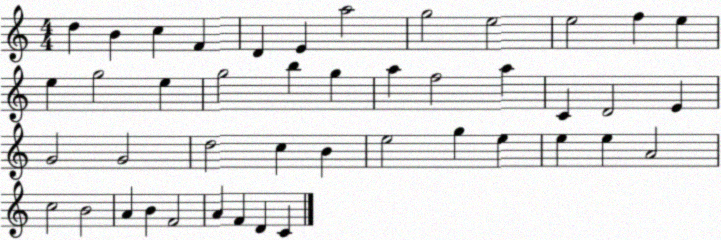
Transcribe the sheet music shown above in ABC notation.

X:1
T:
M:4/4
L:1/8
K:C
d2 B2 c2 F2 | D2 E2 a4 | g4 e4 | e4 f2 e2 |
e2 g4 e2 | g4 b2 g2 | a2 f4 a2 | C2 D4 E2 |
G4 G4 | d4 c2 B2 | e4 g2 e2 | e2 e2 A4 |
c4 B4 | A2 B2 F4 | A2 F2 D2 C2 |]